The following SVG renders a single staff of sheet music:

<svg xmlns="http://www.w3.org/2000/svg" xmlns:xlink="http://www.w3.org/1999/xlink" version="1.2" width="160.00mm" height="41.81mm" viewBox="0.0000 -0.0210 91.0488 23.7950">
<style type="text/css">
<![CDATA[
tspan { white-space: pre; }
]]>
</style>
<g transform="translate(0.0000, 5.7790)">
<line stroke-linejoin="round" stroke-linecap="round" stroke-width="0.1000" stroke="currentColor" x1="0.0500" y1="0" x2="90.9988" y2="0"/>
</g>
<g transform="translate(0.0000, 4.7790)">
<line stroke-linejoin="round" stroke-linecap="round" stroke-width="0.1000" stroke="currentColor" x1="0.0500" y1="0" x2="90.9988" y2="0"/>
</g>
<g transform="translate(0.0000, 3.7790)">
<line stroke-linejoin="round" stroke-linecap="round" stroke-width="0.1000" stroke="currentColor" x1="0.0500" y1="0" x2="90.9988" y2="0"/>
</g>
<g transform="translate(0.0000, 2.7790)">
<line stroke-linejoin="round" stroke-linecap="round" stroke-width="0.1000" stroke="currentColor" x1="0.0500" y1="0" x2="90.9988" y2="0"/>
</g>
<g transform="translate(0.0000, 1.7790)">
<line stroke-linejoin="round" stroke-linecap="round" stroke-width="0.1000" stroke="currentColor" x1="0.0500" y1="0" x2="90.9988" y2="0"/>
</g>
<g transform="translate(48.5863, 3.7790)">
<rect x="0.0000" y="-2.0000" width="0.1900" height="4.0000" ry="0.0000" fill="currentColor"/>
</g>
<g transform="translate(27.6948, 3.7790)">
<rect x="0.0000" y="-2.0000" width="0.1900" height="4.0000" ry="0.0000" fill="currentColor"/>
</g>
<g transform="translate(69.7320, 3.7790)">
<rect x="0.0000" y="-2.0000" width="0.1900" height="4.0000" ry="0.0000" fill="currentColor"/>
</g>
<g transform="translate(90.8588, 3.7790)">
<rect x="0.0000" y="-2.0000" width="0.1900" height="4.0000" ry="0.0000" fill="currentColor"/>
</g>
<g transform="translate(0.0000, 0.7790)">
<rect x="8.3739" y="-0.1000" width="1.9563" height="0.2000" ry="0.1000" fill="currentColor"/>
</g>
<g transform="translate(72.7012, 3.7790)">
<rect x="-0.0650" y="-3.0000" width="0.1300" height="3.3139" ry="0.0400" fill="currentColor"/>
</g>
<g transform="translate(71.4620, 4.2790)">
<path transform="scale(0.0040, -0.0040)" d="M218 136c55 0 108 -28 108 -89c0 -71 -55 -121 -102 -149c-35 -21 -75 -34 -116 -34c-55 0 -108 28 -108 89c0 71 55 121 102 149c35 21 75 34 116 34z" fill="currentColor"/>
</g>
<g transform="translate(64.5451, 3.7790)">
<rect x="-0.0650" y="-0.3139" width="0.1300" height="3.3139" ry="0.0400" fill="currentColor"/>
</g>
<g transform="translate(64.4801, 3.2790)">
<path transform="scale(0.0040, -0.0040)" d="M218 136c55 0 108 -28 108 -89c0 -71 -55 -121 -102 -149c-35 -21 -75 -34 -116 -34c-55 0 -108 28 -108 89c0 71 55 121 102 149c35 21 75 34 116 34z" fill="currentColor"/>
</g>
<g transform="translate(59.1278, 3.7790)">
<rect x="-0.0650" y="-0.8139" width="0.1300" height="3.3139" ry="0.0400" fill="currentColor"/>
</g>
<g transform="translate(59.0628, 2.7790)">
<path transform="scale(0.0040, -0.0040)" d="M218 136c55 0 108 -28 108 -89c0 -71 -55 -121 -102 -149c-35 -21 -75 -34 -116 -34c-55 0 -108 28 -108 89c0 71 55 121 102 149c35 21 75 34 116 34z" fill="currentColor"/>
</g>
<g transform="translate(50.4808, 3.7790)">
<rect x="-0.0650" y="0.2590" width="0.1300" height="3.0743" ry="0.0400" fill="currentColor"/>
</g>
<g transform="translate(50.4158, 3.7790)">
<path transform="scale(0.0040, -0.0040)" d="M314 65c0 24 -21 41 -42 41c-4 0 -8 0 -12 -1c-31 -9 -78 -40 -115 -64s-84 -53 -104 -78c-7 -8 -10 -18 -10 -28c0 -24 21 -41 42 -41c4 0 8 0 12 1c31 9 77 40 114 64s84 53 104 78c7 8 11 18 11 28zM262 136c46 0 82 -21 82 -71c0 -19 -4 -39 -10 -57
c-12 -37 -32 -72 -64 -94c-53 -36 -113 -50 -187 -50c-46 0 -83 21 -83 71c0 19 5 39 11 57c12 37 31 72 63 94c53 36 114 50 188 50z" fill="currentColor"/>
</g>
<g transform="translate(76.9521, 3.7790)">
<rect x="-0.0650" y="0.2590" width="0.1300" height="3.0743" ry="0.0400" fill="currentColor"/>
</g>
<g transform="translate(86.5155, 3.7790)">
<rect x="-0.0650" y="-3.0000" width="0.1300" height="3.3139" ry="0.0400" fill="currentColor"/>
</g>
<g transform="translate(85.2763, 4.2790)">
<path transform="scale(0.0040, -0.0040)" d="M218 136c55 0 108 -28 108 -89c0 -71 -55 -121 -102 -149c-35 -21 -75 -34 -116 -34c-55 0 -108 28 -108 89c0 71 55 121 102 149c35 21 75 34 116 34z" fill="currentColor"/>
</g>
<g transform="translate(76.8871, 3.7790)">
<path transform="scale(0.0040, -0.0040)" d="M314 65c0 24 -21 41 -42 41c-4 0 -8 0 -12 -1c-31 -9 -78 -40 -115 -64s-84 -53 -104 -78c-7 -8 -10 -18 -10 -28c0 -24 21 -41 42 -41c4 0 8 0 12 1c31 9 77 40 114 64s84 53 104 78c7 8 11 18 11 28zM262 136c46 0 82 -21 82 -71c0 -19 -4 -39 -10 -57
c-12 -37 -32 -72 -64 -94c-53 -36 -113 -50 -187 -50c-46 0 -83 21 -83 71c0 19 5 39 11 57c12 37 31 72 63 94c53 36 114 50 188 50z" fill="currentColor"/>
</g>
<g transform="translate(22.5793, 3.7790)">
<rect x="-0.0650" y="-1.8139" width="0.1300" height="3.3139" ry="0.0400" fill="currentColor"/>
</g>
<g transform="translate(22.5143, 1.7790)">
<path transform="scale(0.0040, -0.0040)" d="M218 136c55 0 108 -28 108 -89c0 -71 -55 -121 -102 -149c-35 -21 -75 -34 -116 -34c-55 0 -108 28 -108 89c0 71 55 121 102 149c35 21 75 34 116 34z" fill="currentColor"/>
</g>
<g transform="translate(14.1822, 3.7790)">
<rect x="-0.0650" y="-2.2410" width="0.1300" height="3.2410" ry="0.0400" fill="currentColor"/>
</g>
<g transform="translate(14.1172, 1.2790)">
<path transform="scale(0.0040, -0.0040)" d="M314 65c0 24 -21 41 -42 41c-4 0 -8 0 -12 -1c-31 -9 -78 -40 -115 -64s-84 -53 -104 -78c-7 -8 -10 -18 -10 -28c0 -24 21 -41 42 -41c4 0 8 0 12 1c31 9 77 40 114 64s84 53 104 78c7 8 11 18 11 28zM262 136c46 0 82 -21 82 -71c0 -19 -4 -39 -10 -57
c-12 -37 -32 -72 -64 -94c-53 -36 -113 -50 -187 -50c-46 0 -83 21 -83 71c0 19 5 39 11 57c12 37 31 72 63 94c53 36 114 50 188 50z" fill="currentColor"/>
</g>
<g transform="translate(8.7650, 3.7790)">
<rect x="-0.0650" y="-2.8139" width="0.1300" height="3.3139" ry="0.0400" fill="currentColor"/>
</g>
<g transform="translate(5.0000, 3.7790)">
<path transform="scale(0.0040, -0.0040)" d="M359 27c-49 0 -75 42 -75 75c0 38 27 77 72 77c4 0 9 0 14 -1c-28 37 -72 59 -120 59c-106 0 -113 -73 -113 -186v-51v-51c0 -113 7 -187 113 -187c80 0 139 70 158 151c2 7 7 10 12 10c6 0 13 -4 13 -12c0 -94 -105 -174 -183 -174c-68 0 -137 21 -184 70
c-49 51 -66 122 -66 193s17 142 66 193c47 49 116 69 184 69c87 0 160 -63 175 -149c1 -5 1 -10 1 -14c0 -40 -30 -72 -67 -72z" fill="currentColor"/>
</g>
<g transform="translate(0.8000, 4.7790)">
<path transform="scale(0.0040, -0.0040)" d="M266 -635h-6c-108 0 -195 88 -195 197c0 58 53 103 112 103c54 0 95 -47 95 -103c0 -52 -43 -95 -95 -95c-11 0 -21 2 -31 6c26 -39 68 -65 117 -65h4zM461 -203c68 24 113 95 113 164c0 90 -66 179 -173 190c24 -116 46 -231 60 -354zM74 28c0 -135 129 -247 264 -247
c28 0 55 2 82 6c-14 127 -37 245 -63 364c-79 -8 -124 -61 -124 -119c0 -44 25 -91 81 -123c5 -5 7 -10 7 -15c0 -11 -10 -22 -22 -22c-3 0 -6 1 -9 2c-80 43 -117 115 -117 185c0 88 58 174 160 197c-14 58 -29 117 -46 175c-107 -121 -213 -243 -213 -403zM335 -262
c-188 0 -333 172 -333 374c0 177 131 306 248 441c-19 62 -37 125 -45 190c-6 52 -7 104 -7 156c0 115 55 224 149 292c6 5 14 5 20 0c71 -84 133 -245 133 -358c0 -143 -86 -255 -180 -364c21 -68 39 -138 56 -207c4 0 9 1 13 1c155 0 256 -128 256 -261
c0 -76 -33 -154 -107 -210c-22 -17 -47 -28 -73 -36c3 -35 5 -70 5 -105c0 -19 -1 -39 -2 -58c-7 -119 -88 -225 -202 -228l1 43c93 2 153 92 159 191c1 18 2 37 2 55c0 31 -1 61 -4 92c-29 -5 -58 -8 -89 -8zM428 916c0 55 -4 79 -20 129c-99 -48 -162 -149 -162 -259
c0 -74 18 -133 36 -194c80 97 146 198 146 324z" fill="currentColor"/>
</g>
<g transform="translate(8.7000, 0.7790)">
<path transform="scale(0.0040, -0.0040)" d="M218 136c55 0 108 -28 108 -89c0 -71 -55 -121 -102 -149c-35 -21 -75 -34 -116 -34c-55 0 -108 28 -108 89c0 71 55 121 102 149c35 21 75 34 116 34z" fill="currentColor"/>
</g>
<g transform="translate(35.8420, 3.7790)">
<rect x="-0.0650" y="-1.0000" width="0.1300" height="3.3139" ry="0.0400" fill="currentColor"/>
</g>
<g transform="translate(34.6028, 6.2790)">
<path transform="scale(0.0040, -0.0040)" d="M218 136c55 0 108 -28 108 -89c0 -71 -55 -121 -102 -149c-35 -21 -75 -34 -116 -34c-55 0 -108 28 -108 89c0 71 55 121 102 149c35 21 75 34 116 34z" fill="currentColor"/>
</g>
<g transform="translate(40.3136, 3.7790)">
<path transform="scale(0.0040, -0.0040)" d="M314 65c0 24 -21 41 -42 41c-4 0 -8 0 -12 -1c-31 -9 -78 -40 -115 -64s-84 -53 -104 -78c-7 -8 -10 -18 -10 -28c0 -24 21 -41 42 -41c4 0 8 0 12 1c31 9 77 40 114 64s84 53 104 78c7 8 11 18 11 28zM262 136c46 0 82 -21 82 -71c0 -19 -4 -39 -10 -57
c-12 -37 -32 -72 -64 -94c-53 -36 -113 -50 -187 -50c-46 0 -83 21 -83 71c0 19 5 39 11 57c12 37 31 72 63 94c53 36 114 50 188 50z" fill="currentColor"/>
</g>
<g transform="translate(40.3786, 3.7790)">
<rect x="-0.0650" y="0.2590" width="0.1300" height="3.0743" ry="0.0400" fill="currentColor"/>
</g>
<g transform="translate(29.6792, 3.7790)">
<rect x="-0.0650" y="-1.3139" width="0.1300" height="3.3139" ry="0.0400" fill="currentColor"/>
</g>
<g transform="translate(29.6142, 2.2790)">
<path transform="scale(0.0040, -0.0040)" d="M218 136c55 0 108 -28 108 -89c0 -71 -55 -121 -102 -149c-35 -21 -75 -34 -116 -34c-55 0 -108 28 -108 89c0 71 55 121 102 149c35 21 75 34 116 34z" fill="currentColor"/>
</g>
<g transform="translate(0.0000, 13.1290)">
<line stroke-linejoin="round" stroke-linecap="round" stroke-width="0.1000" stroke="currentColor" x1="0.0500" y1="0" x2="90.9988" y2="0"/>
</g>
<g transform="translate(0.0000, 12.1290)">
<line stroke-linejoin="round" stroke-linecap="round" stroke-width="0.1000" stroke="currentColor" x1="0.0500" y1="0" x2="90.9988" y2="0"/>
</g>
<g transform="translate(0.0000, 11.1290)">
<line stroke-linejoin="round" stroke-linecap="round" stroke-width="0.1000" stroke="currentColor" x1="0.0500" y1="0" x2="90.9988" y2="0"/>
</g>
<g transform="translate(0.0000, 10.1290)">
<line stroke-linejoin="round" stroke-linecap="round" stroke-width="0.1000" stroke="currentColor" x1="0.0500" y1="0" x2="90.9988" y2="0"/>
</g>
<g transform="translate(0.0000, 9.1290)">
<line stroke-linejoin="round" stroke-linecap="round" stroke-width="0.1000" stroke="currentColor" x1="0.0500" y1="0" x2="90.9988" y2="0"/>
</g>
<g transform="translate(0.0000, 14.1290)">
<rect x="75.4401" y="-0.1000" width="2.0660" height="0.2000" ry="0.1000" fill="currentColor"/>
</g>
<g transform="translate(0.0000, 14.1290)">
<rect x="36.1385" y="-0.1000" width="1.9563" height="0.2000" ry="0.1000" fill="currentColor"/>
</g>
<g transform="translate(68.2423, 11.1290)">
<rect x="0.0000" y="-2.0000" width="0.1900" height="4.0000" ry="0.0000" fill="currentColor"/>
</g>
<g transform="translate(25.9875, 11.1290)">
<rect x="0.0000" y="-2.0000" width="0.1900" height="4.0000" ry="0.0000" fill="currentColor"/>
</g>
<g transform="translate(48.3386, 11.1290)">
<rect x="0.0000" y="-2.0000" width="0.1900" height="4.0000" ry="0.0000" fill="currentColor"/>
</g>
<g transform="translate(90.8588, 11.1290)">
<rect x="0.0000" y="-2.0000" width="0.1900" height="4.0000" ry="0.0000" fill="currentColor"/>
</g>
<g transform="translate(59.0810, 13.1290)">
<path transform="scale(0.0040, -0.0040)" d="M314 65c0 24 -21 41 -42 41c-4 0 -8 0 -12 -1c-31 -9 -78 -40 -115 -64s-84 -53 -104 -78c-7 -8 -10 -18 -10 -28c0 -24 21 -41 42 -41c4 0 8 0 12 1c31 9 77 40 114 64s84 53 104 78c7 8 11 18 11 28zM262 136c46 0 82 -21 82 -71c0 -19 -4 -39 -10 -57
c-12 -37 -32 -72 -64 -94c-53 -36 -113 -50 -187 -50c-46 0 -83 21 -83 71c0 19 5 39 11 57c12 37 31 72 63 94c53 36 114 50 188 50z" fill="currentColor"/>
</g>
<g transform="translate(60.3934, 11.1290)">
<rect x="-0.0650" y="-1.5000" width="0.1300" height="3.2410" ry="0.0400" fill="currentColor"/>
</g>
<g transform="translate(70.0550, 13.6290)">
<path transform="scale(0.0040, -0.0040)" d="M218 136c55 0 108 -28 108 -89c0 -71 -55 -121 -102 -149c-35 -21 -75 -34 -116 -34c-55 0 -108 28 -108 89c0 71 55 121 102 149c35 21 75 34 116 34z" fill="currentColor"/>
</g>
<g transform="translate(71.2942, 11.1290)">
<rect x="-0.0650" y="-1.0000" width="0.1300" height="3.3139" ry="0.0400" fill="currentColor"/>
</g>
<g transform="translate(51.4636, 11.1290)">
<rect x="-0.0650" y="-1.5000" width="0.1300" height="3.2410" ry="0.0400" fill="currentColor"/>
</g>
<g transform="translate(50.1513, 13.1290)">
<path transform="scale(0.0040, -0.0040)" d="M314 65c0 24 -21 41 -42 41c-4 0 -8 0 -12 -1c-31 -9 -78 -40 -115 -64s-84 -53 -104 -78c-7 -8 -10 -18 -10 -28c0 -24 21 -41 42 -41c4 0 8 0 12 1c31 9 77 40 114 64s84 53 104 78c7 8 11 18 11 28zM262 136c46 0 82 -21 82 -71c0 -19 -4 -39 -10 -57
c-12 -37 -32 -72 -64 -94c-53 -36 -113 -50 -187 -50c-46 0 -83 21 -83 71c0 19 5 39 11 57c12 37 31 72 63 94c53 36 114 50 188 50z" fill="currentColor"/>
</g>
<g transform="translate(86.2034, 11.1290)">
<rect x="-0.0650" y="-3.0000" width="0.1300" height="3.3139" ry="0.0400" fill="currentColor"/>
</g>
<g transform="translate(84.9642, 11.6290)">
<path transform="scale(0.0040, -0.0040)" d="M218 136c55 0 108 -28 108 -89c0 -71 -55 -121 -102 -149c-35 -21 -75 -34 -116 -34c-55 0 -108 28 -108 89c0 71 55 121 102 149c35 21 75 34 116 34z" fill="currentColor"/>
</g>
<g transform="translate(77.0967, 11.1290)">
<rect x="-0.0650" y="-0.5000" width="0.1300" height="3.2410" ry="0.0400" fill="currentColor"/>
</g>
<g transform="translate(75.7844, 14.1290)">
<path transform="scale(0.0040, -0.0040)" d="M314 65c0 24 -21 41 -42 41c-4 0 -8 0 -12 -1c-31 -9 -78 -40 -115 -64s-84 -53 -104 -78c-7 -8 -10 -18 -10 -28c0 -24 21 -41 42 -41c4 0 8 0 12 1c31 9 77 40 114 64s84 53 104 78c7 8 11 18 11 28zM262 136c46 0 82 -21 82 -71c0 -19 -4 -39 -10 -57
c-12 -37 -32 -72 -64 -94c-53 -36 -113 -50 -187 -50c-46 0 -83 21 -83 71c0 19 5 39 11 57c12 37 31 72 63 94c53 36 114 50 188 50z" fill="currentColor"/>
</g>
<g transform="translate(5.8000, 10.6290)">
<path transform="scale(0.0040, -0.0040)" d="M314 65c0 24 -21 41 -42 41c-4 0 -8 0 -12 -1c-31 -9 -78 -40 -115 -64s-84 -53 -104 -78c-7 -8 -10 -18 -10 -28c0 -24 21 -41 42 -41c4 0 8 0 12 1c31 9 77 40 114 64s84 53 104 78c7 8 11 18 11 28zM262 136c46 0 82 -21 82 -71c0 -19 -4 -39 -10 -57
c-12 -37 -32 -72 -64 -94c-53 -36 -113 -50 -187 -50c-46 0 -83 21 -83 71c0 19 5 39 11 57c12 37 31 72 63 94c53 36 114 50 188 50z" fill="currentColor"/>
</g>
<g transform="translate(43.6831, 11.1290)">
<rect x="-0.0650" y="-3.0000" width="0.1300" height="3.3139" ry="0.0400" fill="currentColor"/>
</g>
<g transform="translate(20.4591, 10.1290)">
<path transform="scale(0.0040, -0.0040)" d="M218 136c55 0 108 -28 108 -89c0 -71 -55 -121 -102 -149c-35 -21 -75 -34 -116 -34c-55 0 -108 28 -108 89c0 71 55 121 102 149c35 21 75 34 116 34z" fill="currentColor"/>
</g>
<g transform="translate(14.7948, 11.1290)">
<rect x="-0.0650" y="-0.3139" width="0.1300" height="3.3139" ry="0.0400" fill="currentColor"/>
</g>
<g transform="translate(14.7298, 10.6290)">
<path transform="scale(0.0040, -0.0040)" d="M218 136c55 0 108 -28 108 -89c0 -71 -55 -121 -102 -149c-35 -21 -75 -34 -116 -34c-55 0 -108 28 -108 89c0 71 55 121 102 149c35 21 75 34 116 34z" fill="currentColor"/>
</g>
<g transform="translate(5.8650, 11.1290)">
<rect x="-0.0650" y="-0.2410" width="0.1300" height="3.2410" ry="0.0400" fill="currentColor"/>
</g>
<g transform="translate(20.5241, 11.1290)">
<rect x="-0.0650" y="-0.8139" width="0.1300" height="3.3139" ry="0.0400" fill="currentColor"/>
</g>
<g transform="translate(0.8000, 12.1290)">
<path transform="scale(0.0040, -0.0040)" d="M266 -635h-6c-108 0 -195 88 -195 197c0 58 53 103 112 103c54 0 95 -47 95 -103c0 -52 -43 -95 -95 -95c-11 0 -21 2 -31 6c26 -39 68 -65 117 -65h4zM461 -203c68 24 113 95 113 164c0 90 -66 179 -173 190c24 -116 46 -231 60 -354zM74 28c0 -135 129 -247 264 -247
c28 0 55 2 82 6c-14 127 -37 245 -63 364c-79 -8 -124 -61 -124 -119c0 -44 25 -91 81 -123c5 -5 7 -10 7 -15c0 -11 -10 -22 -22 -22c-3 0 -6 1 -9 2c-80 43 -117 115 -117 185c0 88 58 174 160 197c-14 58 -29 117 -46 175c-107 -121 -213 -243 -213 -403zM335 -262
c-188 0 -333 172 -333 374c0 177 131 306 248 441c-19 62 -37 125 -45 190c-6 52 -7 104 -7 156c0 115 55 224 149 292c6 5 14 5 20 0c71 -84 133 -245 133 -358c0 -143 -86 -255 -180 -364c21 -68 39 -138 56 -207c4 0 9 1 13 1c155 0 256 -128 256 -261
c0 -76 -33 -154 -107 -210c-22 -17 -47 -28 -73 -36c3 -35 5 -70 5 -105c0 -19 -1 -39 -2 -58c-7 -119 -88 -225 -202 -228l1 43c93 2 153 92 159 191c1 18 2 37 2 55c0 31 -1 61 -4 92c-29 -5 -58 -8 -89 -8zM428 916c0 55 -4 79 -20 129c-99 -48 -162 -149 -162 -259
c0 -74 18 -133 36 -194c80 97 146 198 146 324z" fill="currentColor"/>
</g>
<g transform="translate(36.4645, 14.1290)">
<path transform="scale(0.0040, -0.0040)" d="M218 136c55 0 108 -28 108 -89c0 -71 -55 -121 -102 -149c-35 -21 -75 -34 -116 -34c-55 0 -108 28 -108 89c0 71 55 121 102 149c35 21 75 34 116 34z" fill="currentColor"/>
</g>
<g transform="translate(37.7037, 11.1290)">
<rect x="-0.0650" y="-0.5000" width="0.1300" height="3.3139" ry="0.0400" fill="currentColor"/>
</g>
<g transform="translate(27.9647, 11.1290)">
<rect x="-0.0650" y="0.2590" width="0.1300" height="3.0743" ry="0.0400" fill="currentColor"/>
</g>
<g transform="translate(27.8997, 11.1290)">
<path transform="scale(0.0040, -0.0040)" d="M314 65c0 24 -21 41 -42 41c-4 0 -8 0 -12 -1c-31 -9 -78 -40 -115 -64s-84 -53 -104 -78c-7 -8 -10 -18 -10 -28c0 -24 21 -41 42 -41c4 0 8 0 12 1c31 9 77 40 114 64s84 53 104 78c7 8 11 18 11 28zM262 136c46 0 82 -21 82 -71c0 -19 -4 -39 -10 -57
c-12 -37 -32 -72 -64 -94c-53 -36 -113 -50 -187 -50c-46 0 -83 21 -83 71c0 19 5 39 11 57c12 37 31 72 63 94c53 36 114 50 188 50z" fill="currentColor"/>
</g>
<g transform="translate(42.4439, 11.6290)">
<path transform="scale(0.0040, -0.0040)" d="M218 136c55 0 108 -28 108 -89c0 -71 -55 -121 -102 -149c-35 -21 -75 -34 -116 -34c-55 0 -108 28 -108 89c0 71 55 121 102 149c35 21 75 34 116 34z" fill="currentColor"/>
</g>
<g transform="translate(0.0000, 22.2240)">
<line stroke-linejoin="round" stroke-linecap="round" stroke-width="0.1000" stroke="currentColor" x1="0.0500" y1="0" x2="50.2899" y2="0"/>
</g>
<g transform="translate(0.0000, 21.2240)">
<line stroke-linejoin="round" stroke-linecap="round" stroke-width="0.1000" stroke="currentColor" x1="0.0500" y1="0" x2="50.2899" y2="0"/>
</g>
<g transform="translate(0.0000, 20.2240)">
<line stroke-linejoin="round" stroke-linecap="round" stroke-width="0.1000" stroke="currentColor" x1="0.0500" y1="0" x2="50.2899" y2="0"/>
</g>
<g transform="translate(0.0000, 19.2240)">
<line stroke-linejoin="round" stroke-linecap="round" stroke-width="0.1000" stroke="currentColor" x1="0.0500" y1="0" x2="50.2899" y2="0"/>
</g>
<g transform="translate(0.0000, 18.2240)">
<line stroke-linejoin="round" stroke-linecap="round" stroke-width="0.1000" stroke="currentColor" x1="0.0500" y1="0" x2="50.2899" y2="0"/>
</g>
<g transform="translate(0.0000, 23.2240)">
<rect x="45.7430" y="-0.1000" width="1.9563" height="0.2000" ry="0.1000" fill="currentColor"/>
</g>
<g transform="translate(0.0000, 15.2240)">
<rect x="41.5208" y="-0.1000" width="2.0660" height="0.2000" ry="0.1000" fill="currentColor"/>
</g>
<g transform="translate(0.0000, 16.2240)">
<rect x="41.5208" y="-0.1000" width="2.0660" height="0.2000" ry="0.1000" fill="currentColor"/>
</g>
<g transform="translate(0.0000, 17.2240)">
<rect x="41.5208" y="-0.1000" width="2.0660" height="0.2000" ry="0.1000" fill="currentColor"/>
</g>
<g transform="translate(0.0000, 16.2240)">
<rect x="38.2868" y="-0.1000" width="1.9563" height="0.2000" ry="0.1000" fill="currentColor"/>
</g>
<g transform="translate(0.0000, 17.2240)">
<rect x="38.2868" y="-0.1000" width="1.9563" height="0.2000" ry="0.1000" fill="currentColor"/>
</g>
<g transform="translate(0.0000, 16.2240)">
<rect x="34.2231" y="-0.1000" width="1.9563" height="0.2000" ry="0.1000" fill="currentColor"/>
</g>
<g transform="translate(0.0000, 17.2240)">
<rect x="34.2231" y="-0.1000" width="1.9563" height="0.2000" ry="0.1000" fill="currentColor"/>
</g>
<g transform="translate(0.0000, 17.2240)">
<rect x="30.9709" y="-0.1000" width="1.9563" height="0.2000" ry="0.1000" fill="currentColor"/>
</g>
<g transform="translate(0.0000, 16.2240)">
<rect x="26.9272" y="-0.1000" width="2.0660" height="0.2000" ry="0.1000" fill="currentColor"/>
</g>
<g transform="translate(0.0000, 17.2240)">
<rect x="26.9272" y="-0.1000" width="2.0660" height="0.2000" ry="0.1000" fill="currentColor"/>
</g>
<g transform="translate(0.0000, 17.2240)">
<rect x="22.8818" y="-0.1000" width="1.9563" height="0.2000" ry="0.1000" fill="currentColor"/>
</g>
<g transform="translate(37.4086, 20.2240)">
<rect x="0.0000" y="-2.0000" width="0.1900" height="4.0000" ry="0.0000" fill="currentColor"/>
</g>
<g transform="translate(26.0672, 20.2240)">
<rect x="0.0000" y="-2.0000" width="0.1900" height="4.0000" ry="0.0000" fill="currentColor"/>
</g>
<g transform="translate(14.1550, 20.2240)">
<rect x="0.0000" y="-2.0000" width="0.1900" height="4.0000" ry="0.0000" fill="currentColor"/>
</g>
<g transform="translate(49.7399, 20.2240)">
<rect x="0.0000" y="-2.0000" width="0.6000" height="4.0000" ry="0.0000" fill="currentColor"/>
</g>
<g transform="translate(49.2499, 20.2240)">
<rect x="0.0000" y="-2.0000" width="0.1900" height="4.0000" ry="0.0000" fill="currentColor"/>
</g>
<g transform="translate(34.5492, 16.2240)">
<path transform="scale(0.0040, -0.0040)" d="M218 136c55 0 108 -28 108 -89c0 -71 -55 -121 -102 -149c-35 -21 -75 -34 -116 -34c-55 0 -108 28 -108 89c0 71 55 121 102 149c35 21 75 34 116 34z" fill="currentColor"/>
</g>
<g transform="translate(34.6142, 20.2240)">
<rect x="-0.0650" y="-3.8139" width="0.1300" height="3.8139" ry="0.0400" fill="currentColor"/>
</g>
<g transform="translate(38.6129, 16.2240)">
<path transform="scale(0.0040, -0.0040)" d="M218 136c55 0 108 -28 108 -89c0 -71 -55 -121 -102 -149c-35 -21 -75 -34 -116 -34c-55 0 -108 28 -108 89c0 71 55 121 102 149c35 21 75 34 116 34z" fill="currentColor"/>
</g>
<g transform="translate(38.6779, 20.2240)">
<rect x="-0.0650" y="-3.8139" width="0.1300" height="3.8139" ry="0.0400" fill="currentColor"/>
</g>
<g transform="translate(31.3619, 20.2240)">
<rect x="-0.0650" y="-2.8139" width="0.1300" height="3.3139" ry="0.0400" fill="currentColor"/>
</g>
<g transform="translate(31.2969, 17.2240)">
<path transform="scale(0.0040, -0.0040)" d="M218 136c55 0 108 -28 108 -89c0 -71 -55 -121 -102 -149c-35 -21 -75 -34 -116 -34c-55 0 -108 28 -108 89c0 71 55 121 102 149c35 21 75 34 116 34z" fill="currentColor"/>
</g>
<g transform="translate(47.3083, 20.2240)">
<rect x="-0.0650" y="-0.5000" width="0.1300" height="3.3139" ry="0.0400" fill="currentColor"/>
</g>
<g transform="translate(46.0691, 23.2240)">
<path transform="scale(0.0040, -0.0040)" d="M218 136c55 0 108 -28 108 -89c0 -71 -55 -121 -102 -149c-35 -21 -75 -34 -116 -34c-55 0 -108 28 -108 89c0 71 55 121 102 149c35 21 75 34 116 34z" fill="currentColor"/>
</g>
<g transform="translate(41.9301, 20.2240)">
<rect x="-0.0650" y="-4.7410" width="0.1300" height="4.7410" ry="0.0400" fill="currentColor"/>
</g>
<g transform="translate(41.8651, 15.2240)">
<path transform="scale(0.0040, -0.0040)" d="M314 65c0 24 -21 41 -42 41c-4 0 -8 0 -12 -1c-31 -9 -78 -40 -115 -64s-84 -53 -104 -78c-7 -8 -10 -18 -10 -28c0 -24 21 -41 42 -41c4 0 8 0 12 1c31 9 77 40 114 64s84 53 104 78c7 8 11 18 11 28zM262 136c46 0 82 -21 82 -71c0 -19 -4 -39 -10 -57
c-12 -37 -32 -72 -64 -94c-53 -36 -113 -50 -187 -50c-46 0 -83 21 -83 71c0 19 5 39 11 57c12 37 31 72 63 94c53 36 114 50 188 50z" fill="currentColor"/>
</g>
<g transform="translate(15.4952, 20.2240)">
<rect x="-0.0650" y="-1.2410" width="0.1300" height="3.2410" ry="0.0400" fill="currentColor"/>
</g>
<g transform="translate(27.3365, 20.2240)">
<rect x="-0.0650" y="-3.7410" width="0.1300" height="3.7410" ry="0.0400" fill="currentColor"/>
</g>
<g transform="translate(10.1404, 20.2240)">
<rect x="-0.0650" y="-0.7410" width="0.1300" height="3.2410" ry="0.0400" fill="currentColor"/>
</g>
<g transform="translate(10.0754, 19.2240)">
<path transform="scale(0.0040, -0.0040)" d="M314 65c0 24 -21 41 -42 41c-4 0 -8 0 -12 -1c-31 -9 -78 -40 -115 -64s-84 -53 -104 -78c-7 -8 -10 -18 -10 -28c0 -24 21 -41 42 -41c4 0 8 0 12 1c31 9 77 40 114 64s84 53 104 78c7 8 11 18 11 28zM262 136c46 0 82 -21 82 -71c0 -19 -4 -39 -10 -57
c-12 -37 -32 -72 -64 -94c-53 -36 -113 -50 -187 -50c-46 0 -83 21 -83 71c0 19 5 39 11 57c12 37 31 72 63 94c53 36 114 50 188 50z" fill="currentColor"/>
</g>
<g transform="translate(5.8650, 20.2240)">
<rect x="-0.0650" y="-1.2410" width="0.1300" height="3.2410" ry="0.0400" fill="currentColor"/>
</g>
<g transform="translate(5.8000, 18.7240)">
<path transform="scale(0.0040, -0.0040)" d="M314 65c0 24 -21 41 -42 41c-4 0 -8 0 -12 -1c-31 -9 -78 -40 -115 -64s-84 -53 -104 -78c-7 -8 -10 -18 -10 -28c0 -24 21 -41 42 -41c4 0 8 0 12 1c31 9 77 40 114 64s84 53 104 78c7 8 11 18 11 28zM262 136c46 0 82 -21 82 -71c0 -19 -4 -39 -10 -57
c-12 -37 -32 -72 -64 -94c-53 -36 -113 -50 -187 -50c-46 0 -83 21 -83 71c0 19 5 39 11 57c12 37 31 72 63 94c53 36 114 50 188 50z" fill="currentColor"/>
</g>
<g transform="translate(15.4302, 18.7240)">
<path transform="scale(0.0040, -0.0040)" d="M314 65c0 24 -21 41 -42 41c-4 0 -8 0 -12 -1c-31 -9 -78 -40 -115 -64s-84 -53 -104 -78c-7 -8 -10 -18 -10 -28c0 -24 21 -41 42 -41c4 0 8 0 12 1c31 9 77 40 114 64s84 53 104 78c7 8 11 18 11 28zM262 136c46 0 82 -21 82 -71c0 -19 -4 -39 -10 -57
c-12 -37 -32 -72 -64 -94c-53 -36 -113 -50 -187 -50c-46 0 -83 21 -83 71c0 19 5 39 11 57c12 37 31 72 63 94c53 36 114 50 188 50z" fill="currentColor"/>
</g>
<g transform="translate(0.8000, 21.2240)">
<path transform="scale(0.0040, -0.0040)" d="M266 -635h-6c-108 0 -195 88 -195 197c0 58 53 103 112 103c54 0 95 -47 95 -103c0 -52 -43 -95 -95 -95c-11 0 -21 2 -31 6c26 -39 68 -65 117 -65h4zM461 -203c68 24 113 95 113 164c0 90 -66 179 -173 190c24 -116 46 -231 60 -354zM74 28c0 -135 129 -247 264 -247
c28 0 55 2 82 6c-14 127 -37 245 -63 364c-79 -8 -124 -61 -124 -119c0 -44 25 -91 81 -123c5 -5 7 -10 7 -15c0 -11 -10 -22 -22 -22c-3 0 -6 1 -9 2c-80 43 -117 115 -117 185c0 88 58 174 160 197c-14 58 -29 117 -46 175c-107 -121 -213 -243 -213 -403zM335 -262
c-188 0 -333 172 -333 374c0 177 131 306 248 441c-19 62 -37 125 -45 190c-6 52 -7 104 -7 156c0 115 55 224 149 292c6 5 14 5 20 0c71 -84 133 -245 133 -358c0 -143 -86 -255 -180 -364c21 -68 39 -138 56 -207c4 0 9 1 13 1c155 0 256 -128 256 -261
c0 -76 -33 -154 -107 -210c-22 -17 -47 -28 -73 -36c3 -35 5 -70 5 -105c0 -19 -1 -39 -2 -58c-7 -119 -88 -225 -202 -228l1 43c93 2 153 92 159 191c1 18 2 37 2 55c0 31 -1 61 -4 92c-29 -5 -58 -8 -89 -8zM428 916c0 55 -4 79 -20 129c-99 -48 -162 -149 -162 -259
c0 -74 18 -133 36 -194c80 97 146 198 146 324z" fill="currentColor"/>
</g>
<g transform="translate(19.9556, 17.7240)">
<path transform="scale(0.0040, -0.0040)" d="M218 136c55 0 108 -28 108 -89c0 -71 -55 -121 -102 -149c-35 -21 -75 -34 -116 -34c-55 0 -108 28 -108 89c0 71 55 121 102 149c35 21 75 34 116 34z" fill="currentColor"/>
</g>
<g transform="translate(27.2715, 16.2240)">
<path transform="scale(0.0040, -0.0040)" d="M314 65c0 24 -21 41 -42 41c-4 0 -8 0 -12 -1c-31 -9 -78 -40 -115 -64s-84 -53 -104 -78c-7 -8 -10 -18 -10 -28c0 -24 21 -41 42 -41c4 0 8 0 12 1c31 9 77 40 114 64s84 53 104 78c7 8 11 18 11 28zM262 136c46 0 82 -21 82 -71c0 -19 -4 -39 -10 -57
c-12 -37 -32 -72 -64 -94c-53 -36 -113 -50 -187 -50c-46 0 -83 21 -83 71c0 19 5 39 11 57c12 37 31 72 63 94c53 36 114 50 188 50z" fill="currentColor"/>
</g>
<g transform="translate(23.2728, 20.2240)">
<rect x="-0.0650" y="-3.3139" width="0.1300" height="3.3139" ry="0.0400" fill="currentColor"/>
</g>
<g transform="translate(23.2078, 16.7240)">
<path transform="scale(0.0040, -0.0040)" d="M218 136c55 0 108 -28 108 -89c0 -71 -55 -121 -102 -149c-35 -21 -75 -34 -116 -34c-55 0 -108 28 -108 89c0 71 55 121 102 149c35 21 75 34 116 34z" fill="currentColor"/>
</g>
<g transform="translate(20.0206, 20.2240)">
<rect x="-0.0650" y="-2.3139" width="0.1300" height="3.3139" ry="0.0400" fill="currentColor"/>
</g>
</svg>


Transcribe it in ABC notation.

X:1
T:
M:C
L:1/8
K:C
a2 g4 f2 | e2 D2 B4 | B4 d2 c2 | A2 B4 A2 |
c4 c2 d2 | B4 C2 A2 | E4 E4 | D2 C4 A2 |
e4 d4 | e4 g2 b2 | c'4 a2 c'2 | c'2 e'4 C2 |]